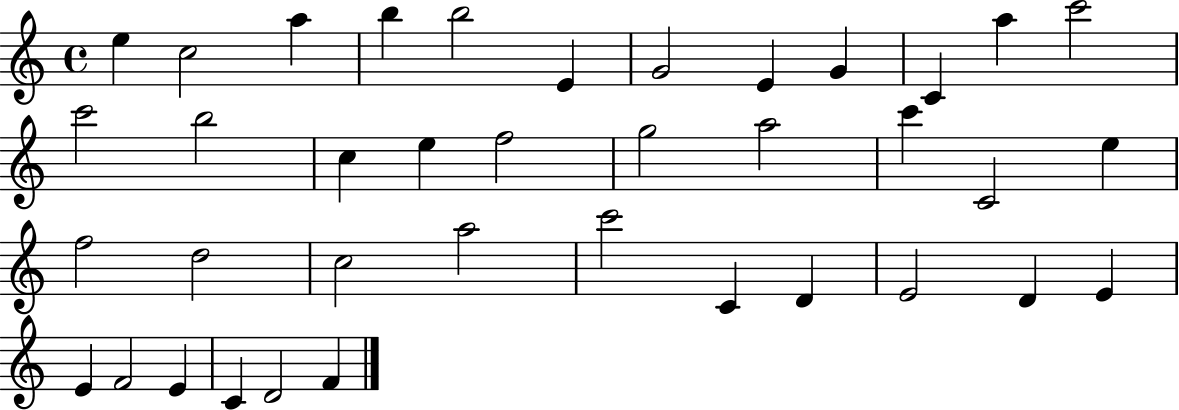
{
  \clef treble
  \time 4/4
  \defaultTimeSignature
  \key c \major
  e''4 c''2 a''4 | b''4 b''2 e'4 | g'2 e'4 g'4 | c'4 a''4 c'''2 | \break c'''2 b''2 | c''4 e''4 f''2 | g''2 a''2 | c'''4 c'2 e''4 | \break f''2 d''2 | c''2 a''2 | c'''2 c'4 d'4 | e'2 d'4 e'4 | \break e'4 f'2 e'4 | c'4 d'2 f'4 | \bar "|."
}